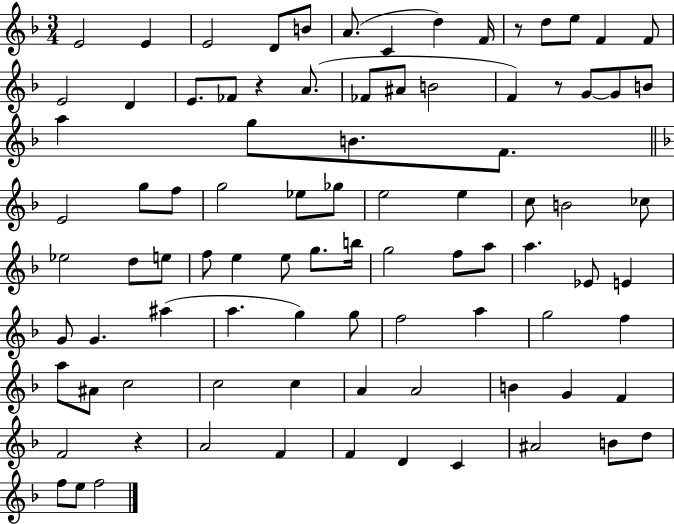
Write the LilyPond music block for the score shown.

{
  \clef treble
  \numericTimeSignature
  \time 3/4
  \key f \major
  e'2 e'4 | e'2 d'8 b'8 | a'8.( c'4 d''4) f'16 | r8 d''8 e''8 f'4 f'8 | \break e'2 d'4 | e'8. fes'8 r4 a'8.( | fes'8 ais'8 b'2 | f'4) r8 g'8~ g'8 b'8 | \break a''4 g''8 b'8. f'8. | \bar "||" \break \key f \major e'2 g''8 f''8 | g''2 ees''8 ges''8 | e''2 e''4 | c''8 b'2 ces''8 | \break ees''2 d''8 e''8 | f''8 e''4 e''8 g''8. b''16 | g''2 f''8 a''8 | a''4. ees'8 e'4 | \break g'8 g'4. ais''4( | a''4. g''4) g''8 | f''2 a''4 | g''2 f''4 | \break a''8 ais'8 c''2 | c''2 c''4 | a'4 a'2 | b'4 g'4 f'4 | \break f'2 r4 | a'2 f'4 | f'4 d'4 c'4 | ais'2 b'8 d''8 | \break f''8 e''8 f''2 | \bar "|."
}